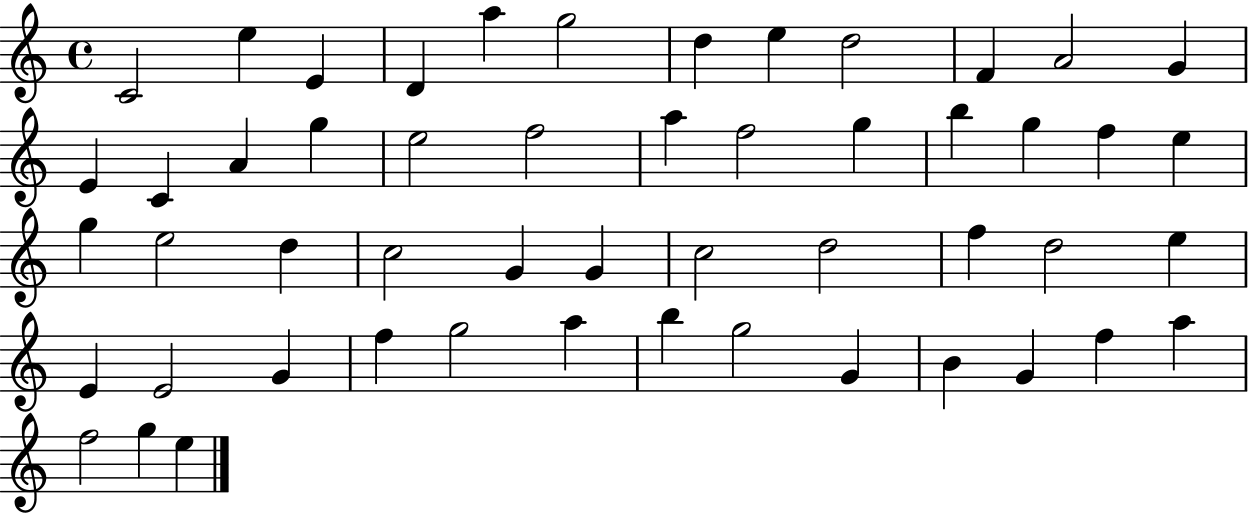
{
  \clef treble
  \time 4/4
  \defaultTimeSignature
  \key c \major
  c'2 e''4 e'4 | d'4 a''4 g''2 | d''4 e''4 d''2 | f'4 a'2 g'4 | \break e'4 c'4 a'4 g''4 | e''2 f''2 | a''4 f''2 g''4 | b''4 g''4 f''4 e''4 | \break g''4 e''2 d''4 | c''2 g'4 g'4 | c''2 d''2 | f''4 d''2 e''4 | \break e'4 e'2 g'4 | f''4 g''2 a''4 | b''4 g''2 g'4 | b'4 g'4 f''4 a''4 | \break f''2 g''4 e''4 | \bar "|."
}